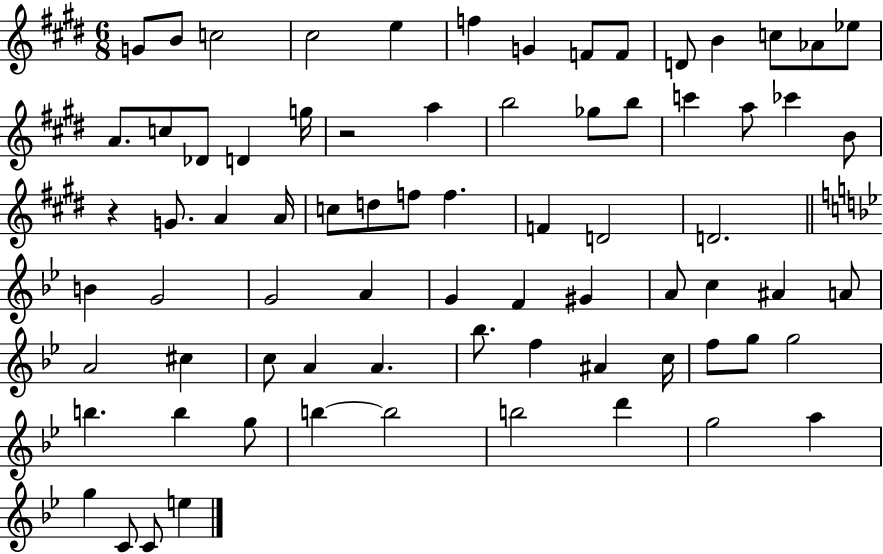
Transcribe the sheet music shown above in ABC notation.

X:1
T:
M:6/8
L:1/8
K:E
=G B =c4 | c4 e2 | =f2 =G2 =F =F | =D B2 =c _A _e |
A3/2 =c _D =D2 =g/2 | z4 a2 | b4 _g b | =c'2 a _c'2 B |
z2 =G3/2 A2 A/2 | =c =d =f =f3 | =F2 =D4 | =D6 ||
K:Bb
=B2 G4 | G4 A2 | G2 F2 ^G2 | A c2 ^A2 =A |
A4 ^c2 | c A2 A3 | b3/2 f2 ^A2 c/2 | f g g4 |
=b3 =b2 g | =b2- =b4 | =b4 d'2 | g4 a2 |
g2 C C =e2 |]